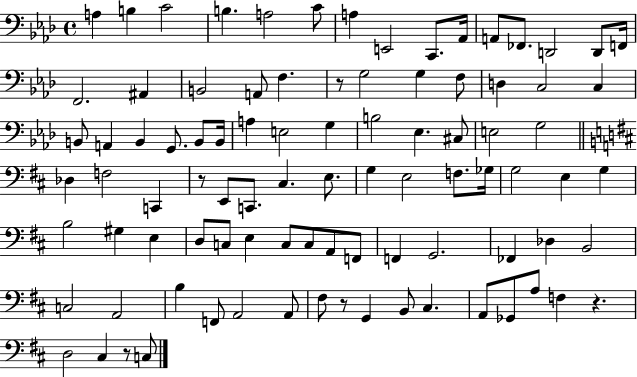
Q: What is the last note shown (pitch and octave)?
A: C3